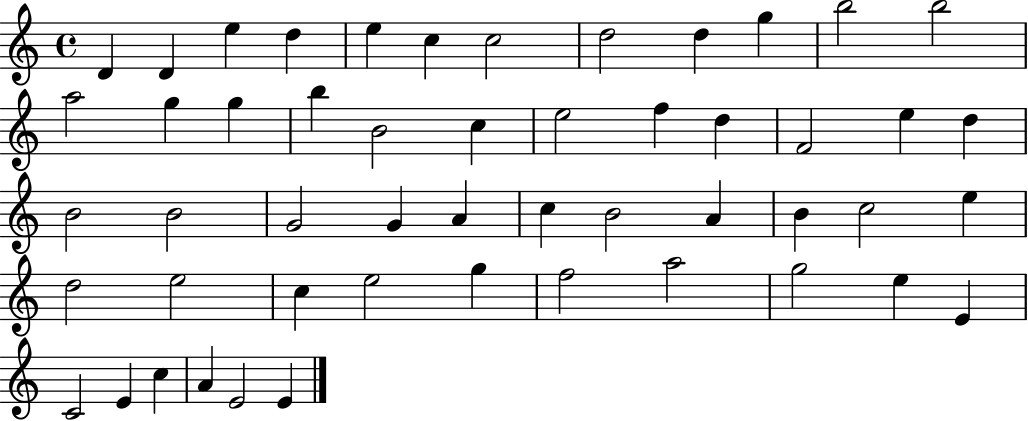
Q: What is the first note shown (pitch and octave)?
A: D4